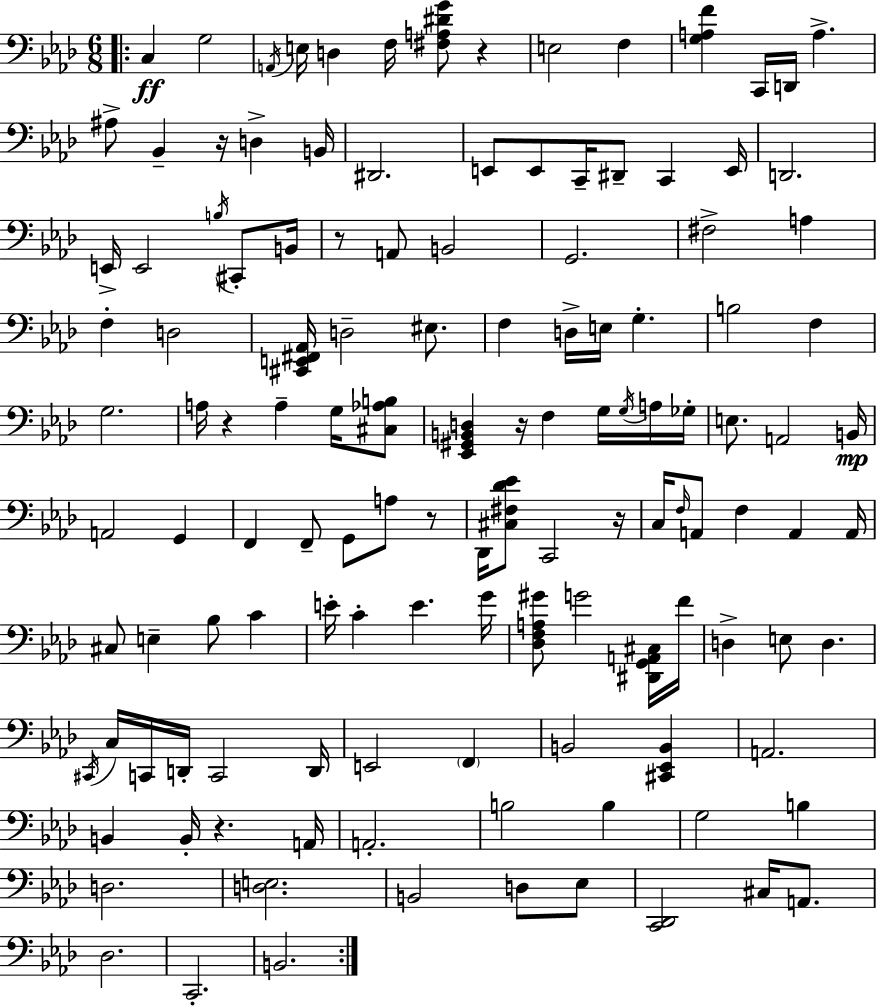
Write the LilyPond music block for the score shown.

{
  \clef bass
  \numericTimeSignature
  \time 6/8
  \key aes \major
  \repeat volta 2 { \bar ".|:" c4\ff g2 | \acciaccatura { a,16 } e16 d4 f16 <fis a dis' g'>8 r4 | e2 f4 | <g a f'>4 c,16 d,16 a4.-> | \break ais8-> bes,4-- r16 d4-> b,16 | dis,2. | e,8 e,8 c,16-- dis,8-- c,4 e,16 | d,2. | \break e,16-> e,2 \acciaccatura { b16 } cis,8-. b,16 | r8 a,8 b,2 | g,2. | fis2-> a4 | \break f4-. d2 | <cis, e, fis, aes,>16 d2-- eis8. | f4 d16-> e16 g4.-. | b2 f4 | \break g2. | a16 r4 a4-- g16 <cis aes b>8 | <ees, gis, b, d>4 r16 f4 g16 \acciaccatura { g16 } a16 ges16-. | e8. a,2 b,16\mp | \break a,2 g,4 | f,4 f,8-- g,8 a8 r8 | des,16 <cis fis des' ees'>8 c,2 r16 | c16 \grace { f16 } a,8 f4 a,4 a,16 | \break cis8 e4-- bes8 c'4 | e'16-. c'4-. e'4. g'16 | <des f a gis'>8 g'2 <dis, g, a, cis>16 f'16 | d4-> e8 d4. | \break \acciaccatura { cis,16 } c16 c,16 d,16-. c,2 d,16 | e,2 \parenthesize f,4 | b,2 <cis, ees, b,>4 | a,2. | \break b,4 b,16-. r4. a,16 | a,2.-. | b2 b4 | g2 b4 | \break d2. | <d e>2. | b,2 d8 ees8 | <c, des,>2 cis16 a,8. | \break des2. | c,2.-. | b,2. | }
}